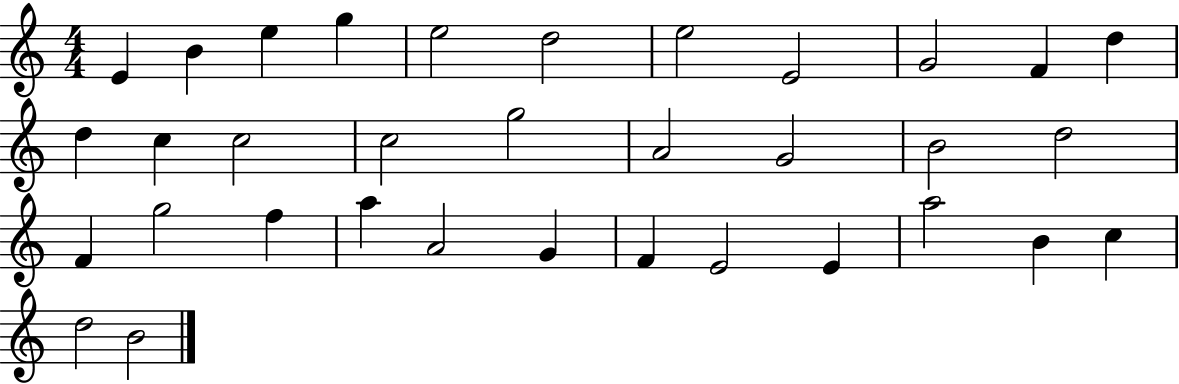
X:1
T:
M:4/4
L:1/8
K:C
E2 B2 e2 g2 | e4 d4 | e4 E4 | G4 F2 d2 |
d2 c2 c4 | c4 g4 | A4 G4 | B4 d4 |
F2 g4 f2 | a2 A4 G2 | F2 E4 E2 | a4 B2 c2 |
d4 B4 |]